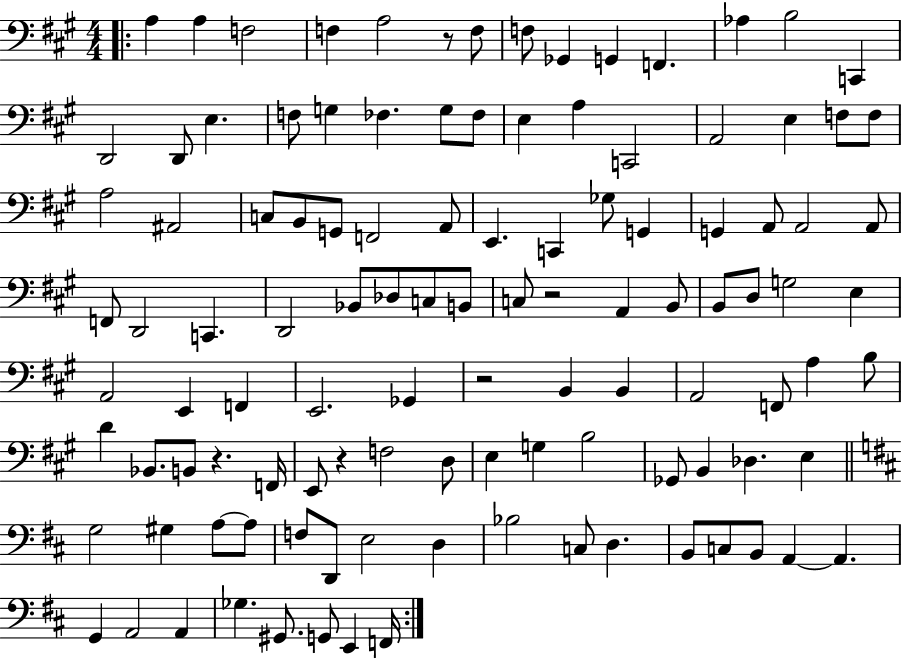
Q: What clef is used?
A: bass